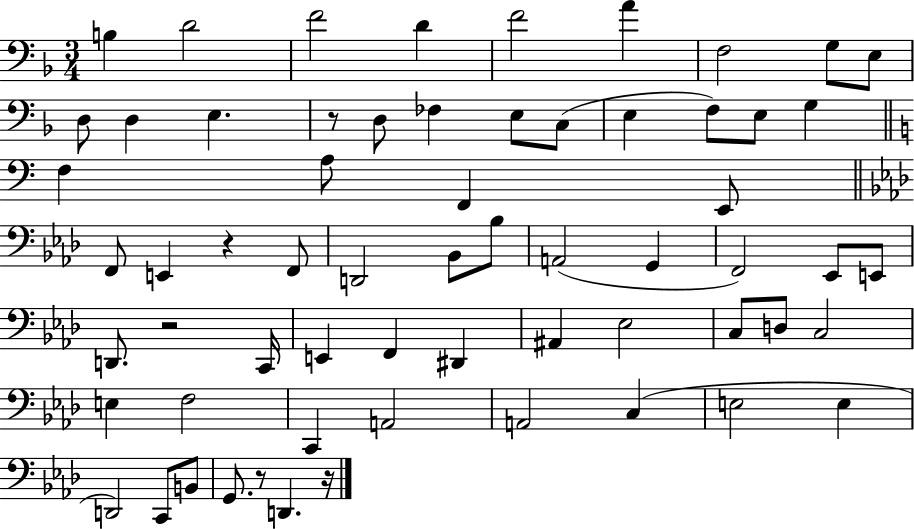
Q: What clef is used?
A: bass